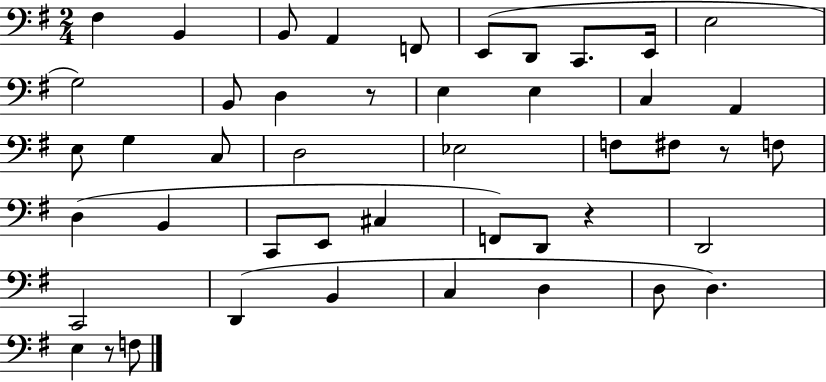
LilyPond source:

{
  \clef bass
  \numericTimeSignature
  \time 2/4
  \key g \major
  fis4 b,4 | b,8 a,4 f,8 | e,8( d,8 c,8. e,16 | e2 | \break g2) | b,8 d4 r8 | e4 e4 | c4 a,4 | \break e8 g4 c8 | d2 | ees2 | f8 fis8 r8 f8 | \break d4( b,4 | c,8 e,8 cis4 | f,8) d,8 r4 | d,2 | \break c,2 | d,4( b,4 | c4 d4 | d8 d4.) | \break e4 r8 f8 | \bar "|."
}